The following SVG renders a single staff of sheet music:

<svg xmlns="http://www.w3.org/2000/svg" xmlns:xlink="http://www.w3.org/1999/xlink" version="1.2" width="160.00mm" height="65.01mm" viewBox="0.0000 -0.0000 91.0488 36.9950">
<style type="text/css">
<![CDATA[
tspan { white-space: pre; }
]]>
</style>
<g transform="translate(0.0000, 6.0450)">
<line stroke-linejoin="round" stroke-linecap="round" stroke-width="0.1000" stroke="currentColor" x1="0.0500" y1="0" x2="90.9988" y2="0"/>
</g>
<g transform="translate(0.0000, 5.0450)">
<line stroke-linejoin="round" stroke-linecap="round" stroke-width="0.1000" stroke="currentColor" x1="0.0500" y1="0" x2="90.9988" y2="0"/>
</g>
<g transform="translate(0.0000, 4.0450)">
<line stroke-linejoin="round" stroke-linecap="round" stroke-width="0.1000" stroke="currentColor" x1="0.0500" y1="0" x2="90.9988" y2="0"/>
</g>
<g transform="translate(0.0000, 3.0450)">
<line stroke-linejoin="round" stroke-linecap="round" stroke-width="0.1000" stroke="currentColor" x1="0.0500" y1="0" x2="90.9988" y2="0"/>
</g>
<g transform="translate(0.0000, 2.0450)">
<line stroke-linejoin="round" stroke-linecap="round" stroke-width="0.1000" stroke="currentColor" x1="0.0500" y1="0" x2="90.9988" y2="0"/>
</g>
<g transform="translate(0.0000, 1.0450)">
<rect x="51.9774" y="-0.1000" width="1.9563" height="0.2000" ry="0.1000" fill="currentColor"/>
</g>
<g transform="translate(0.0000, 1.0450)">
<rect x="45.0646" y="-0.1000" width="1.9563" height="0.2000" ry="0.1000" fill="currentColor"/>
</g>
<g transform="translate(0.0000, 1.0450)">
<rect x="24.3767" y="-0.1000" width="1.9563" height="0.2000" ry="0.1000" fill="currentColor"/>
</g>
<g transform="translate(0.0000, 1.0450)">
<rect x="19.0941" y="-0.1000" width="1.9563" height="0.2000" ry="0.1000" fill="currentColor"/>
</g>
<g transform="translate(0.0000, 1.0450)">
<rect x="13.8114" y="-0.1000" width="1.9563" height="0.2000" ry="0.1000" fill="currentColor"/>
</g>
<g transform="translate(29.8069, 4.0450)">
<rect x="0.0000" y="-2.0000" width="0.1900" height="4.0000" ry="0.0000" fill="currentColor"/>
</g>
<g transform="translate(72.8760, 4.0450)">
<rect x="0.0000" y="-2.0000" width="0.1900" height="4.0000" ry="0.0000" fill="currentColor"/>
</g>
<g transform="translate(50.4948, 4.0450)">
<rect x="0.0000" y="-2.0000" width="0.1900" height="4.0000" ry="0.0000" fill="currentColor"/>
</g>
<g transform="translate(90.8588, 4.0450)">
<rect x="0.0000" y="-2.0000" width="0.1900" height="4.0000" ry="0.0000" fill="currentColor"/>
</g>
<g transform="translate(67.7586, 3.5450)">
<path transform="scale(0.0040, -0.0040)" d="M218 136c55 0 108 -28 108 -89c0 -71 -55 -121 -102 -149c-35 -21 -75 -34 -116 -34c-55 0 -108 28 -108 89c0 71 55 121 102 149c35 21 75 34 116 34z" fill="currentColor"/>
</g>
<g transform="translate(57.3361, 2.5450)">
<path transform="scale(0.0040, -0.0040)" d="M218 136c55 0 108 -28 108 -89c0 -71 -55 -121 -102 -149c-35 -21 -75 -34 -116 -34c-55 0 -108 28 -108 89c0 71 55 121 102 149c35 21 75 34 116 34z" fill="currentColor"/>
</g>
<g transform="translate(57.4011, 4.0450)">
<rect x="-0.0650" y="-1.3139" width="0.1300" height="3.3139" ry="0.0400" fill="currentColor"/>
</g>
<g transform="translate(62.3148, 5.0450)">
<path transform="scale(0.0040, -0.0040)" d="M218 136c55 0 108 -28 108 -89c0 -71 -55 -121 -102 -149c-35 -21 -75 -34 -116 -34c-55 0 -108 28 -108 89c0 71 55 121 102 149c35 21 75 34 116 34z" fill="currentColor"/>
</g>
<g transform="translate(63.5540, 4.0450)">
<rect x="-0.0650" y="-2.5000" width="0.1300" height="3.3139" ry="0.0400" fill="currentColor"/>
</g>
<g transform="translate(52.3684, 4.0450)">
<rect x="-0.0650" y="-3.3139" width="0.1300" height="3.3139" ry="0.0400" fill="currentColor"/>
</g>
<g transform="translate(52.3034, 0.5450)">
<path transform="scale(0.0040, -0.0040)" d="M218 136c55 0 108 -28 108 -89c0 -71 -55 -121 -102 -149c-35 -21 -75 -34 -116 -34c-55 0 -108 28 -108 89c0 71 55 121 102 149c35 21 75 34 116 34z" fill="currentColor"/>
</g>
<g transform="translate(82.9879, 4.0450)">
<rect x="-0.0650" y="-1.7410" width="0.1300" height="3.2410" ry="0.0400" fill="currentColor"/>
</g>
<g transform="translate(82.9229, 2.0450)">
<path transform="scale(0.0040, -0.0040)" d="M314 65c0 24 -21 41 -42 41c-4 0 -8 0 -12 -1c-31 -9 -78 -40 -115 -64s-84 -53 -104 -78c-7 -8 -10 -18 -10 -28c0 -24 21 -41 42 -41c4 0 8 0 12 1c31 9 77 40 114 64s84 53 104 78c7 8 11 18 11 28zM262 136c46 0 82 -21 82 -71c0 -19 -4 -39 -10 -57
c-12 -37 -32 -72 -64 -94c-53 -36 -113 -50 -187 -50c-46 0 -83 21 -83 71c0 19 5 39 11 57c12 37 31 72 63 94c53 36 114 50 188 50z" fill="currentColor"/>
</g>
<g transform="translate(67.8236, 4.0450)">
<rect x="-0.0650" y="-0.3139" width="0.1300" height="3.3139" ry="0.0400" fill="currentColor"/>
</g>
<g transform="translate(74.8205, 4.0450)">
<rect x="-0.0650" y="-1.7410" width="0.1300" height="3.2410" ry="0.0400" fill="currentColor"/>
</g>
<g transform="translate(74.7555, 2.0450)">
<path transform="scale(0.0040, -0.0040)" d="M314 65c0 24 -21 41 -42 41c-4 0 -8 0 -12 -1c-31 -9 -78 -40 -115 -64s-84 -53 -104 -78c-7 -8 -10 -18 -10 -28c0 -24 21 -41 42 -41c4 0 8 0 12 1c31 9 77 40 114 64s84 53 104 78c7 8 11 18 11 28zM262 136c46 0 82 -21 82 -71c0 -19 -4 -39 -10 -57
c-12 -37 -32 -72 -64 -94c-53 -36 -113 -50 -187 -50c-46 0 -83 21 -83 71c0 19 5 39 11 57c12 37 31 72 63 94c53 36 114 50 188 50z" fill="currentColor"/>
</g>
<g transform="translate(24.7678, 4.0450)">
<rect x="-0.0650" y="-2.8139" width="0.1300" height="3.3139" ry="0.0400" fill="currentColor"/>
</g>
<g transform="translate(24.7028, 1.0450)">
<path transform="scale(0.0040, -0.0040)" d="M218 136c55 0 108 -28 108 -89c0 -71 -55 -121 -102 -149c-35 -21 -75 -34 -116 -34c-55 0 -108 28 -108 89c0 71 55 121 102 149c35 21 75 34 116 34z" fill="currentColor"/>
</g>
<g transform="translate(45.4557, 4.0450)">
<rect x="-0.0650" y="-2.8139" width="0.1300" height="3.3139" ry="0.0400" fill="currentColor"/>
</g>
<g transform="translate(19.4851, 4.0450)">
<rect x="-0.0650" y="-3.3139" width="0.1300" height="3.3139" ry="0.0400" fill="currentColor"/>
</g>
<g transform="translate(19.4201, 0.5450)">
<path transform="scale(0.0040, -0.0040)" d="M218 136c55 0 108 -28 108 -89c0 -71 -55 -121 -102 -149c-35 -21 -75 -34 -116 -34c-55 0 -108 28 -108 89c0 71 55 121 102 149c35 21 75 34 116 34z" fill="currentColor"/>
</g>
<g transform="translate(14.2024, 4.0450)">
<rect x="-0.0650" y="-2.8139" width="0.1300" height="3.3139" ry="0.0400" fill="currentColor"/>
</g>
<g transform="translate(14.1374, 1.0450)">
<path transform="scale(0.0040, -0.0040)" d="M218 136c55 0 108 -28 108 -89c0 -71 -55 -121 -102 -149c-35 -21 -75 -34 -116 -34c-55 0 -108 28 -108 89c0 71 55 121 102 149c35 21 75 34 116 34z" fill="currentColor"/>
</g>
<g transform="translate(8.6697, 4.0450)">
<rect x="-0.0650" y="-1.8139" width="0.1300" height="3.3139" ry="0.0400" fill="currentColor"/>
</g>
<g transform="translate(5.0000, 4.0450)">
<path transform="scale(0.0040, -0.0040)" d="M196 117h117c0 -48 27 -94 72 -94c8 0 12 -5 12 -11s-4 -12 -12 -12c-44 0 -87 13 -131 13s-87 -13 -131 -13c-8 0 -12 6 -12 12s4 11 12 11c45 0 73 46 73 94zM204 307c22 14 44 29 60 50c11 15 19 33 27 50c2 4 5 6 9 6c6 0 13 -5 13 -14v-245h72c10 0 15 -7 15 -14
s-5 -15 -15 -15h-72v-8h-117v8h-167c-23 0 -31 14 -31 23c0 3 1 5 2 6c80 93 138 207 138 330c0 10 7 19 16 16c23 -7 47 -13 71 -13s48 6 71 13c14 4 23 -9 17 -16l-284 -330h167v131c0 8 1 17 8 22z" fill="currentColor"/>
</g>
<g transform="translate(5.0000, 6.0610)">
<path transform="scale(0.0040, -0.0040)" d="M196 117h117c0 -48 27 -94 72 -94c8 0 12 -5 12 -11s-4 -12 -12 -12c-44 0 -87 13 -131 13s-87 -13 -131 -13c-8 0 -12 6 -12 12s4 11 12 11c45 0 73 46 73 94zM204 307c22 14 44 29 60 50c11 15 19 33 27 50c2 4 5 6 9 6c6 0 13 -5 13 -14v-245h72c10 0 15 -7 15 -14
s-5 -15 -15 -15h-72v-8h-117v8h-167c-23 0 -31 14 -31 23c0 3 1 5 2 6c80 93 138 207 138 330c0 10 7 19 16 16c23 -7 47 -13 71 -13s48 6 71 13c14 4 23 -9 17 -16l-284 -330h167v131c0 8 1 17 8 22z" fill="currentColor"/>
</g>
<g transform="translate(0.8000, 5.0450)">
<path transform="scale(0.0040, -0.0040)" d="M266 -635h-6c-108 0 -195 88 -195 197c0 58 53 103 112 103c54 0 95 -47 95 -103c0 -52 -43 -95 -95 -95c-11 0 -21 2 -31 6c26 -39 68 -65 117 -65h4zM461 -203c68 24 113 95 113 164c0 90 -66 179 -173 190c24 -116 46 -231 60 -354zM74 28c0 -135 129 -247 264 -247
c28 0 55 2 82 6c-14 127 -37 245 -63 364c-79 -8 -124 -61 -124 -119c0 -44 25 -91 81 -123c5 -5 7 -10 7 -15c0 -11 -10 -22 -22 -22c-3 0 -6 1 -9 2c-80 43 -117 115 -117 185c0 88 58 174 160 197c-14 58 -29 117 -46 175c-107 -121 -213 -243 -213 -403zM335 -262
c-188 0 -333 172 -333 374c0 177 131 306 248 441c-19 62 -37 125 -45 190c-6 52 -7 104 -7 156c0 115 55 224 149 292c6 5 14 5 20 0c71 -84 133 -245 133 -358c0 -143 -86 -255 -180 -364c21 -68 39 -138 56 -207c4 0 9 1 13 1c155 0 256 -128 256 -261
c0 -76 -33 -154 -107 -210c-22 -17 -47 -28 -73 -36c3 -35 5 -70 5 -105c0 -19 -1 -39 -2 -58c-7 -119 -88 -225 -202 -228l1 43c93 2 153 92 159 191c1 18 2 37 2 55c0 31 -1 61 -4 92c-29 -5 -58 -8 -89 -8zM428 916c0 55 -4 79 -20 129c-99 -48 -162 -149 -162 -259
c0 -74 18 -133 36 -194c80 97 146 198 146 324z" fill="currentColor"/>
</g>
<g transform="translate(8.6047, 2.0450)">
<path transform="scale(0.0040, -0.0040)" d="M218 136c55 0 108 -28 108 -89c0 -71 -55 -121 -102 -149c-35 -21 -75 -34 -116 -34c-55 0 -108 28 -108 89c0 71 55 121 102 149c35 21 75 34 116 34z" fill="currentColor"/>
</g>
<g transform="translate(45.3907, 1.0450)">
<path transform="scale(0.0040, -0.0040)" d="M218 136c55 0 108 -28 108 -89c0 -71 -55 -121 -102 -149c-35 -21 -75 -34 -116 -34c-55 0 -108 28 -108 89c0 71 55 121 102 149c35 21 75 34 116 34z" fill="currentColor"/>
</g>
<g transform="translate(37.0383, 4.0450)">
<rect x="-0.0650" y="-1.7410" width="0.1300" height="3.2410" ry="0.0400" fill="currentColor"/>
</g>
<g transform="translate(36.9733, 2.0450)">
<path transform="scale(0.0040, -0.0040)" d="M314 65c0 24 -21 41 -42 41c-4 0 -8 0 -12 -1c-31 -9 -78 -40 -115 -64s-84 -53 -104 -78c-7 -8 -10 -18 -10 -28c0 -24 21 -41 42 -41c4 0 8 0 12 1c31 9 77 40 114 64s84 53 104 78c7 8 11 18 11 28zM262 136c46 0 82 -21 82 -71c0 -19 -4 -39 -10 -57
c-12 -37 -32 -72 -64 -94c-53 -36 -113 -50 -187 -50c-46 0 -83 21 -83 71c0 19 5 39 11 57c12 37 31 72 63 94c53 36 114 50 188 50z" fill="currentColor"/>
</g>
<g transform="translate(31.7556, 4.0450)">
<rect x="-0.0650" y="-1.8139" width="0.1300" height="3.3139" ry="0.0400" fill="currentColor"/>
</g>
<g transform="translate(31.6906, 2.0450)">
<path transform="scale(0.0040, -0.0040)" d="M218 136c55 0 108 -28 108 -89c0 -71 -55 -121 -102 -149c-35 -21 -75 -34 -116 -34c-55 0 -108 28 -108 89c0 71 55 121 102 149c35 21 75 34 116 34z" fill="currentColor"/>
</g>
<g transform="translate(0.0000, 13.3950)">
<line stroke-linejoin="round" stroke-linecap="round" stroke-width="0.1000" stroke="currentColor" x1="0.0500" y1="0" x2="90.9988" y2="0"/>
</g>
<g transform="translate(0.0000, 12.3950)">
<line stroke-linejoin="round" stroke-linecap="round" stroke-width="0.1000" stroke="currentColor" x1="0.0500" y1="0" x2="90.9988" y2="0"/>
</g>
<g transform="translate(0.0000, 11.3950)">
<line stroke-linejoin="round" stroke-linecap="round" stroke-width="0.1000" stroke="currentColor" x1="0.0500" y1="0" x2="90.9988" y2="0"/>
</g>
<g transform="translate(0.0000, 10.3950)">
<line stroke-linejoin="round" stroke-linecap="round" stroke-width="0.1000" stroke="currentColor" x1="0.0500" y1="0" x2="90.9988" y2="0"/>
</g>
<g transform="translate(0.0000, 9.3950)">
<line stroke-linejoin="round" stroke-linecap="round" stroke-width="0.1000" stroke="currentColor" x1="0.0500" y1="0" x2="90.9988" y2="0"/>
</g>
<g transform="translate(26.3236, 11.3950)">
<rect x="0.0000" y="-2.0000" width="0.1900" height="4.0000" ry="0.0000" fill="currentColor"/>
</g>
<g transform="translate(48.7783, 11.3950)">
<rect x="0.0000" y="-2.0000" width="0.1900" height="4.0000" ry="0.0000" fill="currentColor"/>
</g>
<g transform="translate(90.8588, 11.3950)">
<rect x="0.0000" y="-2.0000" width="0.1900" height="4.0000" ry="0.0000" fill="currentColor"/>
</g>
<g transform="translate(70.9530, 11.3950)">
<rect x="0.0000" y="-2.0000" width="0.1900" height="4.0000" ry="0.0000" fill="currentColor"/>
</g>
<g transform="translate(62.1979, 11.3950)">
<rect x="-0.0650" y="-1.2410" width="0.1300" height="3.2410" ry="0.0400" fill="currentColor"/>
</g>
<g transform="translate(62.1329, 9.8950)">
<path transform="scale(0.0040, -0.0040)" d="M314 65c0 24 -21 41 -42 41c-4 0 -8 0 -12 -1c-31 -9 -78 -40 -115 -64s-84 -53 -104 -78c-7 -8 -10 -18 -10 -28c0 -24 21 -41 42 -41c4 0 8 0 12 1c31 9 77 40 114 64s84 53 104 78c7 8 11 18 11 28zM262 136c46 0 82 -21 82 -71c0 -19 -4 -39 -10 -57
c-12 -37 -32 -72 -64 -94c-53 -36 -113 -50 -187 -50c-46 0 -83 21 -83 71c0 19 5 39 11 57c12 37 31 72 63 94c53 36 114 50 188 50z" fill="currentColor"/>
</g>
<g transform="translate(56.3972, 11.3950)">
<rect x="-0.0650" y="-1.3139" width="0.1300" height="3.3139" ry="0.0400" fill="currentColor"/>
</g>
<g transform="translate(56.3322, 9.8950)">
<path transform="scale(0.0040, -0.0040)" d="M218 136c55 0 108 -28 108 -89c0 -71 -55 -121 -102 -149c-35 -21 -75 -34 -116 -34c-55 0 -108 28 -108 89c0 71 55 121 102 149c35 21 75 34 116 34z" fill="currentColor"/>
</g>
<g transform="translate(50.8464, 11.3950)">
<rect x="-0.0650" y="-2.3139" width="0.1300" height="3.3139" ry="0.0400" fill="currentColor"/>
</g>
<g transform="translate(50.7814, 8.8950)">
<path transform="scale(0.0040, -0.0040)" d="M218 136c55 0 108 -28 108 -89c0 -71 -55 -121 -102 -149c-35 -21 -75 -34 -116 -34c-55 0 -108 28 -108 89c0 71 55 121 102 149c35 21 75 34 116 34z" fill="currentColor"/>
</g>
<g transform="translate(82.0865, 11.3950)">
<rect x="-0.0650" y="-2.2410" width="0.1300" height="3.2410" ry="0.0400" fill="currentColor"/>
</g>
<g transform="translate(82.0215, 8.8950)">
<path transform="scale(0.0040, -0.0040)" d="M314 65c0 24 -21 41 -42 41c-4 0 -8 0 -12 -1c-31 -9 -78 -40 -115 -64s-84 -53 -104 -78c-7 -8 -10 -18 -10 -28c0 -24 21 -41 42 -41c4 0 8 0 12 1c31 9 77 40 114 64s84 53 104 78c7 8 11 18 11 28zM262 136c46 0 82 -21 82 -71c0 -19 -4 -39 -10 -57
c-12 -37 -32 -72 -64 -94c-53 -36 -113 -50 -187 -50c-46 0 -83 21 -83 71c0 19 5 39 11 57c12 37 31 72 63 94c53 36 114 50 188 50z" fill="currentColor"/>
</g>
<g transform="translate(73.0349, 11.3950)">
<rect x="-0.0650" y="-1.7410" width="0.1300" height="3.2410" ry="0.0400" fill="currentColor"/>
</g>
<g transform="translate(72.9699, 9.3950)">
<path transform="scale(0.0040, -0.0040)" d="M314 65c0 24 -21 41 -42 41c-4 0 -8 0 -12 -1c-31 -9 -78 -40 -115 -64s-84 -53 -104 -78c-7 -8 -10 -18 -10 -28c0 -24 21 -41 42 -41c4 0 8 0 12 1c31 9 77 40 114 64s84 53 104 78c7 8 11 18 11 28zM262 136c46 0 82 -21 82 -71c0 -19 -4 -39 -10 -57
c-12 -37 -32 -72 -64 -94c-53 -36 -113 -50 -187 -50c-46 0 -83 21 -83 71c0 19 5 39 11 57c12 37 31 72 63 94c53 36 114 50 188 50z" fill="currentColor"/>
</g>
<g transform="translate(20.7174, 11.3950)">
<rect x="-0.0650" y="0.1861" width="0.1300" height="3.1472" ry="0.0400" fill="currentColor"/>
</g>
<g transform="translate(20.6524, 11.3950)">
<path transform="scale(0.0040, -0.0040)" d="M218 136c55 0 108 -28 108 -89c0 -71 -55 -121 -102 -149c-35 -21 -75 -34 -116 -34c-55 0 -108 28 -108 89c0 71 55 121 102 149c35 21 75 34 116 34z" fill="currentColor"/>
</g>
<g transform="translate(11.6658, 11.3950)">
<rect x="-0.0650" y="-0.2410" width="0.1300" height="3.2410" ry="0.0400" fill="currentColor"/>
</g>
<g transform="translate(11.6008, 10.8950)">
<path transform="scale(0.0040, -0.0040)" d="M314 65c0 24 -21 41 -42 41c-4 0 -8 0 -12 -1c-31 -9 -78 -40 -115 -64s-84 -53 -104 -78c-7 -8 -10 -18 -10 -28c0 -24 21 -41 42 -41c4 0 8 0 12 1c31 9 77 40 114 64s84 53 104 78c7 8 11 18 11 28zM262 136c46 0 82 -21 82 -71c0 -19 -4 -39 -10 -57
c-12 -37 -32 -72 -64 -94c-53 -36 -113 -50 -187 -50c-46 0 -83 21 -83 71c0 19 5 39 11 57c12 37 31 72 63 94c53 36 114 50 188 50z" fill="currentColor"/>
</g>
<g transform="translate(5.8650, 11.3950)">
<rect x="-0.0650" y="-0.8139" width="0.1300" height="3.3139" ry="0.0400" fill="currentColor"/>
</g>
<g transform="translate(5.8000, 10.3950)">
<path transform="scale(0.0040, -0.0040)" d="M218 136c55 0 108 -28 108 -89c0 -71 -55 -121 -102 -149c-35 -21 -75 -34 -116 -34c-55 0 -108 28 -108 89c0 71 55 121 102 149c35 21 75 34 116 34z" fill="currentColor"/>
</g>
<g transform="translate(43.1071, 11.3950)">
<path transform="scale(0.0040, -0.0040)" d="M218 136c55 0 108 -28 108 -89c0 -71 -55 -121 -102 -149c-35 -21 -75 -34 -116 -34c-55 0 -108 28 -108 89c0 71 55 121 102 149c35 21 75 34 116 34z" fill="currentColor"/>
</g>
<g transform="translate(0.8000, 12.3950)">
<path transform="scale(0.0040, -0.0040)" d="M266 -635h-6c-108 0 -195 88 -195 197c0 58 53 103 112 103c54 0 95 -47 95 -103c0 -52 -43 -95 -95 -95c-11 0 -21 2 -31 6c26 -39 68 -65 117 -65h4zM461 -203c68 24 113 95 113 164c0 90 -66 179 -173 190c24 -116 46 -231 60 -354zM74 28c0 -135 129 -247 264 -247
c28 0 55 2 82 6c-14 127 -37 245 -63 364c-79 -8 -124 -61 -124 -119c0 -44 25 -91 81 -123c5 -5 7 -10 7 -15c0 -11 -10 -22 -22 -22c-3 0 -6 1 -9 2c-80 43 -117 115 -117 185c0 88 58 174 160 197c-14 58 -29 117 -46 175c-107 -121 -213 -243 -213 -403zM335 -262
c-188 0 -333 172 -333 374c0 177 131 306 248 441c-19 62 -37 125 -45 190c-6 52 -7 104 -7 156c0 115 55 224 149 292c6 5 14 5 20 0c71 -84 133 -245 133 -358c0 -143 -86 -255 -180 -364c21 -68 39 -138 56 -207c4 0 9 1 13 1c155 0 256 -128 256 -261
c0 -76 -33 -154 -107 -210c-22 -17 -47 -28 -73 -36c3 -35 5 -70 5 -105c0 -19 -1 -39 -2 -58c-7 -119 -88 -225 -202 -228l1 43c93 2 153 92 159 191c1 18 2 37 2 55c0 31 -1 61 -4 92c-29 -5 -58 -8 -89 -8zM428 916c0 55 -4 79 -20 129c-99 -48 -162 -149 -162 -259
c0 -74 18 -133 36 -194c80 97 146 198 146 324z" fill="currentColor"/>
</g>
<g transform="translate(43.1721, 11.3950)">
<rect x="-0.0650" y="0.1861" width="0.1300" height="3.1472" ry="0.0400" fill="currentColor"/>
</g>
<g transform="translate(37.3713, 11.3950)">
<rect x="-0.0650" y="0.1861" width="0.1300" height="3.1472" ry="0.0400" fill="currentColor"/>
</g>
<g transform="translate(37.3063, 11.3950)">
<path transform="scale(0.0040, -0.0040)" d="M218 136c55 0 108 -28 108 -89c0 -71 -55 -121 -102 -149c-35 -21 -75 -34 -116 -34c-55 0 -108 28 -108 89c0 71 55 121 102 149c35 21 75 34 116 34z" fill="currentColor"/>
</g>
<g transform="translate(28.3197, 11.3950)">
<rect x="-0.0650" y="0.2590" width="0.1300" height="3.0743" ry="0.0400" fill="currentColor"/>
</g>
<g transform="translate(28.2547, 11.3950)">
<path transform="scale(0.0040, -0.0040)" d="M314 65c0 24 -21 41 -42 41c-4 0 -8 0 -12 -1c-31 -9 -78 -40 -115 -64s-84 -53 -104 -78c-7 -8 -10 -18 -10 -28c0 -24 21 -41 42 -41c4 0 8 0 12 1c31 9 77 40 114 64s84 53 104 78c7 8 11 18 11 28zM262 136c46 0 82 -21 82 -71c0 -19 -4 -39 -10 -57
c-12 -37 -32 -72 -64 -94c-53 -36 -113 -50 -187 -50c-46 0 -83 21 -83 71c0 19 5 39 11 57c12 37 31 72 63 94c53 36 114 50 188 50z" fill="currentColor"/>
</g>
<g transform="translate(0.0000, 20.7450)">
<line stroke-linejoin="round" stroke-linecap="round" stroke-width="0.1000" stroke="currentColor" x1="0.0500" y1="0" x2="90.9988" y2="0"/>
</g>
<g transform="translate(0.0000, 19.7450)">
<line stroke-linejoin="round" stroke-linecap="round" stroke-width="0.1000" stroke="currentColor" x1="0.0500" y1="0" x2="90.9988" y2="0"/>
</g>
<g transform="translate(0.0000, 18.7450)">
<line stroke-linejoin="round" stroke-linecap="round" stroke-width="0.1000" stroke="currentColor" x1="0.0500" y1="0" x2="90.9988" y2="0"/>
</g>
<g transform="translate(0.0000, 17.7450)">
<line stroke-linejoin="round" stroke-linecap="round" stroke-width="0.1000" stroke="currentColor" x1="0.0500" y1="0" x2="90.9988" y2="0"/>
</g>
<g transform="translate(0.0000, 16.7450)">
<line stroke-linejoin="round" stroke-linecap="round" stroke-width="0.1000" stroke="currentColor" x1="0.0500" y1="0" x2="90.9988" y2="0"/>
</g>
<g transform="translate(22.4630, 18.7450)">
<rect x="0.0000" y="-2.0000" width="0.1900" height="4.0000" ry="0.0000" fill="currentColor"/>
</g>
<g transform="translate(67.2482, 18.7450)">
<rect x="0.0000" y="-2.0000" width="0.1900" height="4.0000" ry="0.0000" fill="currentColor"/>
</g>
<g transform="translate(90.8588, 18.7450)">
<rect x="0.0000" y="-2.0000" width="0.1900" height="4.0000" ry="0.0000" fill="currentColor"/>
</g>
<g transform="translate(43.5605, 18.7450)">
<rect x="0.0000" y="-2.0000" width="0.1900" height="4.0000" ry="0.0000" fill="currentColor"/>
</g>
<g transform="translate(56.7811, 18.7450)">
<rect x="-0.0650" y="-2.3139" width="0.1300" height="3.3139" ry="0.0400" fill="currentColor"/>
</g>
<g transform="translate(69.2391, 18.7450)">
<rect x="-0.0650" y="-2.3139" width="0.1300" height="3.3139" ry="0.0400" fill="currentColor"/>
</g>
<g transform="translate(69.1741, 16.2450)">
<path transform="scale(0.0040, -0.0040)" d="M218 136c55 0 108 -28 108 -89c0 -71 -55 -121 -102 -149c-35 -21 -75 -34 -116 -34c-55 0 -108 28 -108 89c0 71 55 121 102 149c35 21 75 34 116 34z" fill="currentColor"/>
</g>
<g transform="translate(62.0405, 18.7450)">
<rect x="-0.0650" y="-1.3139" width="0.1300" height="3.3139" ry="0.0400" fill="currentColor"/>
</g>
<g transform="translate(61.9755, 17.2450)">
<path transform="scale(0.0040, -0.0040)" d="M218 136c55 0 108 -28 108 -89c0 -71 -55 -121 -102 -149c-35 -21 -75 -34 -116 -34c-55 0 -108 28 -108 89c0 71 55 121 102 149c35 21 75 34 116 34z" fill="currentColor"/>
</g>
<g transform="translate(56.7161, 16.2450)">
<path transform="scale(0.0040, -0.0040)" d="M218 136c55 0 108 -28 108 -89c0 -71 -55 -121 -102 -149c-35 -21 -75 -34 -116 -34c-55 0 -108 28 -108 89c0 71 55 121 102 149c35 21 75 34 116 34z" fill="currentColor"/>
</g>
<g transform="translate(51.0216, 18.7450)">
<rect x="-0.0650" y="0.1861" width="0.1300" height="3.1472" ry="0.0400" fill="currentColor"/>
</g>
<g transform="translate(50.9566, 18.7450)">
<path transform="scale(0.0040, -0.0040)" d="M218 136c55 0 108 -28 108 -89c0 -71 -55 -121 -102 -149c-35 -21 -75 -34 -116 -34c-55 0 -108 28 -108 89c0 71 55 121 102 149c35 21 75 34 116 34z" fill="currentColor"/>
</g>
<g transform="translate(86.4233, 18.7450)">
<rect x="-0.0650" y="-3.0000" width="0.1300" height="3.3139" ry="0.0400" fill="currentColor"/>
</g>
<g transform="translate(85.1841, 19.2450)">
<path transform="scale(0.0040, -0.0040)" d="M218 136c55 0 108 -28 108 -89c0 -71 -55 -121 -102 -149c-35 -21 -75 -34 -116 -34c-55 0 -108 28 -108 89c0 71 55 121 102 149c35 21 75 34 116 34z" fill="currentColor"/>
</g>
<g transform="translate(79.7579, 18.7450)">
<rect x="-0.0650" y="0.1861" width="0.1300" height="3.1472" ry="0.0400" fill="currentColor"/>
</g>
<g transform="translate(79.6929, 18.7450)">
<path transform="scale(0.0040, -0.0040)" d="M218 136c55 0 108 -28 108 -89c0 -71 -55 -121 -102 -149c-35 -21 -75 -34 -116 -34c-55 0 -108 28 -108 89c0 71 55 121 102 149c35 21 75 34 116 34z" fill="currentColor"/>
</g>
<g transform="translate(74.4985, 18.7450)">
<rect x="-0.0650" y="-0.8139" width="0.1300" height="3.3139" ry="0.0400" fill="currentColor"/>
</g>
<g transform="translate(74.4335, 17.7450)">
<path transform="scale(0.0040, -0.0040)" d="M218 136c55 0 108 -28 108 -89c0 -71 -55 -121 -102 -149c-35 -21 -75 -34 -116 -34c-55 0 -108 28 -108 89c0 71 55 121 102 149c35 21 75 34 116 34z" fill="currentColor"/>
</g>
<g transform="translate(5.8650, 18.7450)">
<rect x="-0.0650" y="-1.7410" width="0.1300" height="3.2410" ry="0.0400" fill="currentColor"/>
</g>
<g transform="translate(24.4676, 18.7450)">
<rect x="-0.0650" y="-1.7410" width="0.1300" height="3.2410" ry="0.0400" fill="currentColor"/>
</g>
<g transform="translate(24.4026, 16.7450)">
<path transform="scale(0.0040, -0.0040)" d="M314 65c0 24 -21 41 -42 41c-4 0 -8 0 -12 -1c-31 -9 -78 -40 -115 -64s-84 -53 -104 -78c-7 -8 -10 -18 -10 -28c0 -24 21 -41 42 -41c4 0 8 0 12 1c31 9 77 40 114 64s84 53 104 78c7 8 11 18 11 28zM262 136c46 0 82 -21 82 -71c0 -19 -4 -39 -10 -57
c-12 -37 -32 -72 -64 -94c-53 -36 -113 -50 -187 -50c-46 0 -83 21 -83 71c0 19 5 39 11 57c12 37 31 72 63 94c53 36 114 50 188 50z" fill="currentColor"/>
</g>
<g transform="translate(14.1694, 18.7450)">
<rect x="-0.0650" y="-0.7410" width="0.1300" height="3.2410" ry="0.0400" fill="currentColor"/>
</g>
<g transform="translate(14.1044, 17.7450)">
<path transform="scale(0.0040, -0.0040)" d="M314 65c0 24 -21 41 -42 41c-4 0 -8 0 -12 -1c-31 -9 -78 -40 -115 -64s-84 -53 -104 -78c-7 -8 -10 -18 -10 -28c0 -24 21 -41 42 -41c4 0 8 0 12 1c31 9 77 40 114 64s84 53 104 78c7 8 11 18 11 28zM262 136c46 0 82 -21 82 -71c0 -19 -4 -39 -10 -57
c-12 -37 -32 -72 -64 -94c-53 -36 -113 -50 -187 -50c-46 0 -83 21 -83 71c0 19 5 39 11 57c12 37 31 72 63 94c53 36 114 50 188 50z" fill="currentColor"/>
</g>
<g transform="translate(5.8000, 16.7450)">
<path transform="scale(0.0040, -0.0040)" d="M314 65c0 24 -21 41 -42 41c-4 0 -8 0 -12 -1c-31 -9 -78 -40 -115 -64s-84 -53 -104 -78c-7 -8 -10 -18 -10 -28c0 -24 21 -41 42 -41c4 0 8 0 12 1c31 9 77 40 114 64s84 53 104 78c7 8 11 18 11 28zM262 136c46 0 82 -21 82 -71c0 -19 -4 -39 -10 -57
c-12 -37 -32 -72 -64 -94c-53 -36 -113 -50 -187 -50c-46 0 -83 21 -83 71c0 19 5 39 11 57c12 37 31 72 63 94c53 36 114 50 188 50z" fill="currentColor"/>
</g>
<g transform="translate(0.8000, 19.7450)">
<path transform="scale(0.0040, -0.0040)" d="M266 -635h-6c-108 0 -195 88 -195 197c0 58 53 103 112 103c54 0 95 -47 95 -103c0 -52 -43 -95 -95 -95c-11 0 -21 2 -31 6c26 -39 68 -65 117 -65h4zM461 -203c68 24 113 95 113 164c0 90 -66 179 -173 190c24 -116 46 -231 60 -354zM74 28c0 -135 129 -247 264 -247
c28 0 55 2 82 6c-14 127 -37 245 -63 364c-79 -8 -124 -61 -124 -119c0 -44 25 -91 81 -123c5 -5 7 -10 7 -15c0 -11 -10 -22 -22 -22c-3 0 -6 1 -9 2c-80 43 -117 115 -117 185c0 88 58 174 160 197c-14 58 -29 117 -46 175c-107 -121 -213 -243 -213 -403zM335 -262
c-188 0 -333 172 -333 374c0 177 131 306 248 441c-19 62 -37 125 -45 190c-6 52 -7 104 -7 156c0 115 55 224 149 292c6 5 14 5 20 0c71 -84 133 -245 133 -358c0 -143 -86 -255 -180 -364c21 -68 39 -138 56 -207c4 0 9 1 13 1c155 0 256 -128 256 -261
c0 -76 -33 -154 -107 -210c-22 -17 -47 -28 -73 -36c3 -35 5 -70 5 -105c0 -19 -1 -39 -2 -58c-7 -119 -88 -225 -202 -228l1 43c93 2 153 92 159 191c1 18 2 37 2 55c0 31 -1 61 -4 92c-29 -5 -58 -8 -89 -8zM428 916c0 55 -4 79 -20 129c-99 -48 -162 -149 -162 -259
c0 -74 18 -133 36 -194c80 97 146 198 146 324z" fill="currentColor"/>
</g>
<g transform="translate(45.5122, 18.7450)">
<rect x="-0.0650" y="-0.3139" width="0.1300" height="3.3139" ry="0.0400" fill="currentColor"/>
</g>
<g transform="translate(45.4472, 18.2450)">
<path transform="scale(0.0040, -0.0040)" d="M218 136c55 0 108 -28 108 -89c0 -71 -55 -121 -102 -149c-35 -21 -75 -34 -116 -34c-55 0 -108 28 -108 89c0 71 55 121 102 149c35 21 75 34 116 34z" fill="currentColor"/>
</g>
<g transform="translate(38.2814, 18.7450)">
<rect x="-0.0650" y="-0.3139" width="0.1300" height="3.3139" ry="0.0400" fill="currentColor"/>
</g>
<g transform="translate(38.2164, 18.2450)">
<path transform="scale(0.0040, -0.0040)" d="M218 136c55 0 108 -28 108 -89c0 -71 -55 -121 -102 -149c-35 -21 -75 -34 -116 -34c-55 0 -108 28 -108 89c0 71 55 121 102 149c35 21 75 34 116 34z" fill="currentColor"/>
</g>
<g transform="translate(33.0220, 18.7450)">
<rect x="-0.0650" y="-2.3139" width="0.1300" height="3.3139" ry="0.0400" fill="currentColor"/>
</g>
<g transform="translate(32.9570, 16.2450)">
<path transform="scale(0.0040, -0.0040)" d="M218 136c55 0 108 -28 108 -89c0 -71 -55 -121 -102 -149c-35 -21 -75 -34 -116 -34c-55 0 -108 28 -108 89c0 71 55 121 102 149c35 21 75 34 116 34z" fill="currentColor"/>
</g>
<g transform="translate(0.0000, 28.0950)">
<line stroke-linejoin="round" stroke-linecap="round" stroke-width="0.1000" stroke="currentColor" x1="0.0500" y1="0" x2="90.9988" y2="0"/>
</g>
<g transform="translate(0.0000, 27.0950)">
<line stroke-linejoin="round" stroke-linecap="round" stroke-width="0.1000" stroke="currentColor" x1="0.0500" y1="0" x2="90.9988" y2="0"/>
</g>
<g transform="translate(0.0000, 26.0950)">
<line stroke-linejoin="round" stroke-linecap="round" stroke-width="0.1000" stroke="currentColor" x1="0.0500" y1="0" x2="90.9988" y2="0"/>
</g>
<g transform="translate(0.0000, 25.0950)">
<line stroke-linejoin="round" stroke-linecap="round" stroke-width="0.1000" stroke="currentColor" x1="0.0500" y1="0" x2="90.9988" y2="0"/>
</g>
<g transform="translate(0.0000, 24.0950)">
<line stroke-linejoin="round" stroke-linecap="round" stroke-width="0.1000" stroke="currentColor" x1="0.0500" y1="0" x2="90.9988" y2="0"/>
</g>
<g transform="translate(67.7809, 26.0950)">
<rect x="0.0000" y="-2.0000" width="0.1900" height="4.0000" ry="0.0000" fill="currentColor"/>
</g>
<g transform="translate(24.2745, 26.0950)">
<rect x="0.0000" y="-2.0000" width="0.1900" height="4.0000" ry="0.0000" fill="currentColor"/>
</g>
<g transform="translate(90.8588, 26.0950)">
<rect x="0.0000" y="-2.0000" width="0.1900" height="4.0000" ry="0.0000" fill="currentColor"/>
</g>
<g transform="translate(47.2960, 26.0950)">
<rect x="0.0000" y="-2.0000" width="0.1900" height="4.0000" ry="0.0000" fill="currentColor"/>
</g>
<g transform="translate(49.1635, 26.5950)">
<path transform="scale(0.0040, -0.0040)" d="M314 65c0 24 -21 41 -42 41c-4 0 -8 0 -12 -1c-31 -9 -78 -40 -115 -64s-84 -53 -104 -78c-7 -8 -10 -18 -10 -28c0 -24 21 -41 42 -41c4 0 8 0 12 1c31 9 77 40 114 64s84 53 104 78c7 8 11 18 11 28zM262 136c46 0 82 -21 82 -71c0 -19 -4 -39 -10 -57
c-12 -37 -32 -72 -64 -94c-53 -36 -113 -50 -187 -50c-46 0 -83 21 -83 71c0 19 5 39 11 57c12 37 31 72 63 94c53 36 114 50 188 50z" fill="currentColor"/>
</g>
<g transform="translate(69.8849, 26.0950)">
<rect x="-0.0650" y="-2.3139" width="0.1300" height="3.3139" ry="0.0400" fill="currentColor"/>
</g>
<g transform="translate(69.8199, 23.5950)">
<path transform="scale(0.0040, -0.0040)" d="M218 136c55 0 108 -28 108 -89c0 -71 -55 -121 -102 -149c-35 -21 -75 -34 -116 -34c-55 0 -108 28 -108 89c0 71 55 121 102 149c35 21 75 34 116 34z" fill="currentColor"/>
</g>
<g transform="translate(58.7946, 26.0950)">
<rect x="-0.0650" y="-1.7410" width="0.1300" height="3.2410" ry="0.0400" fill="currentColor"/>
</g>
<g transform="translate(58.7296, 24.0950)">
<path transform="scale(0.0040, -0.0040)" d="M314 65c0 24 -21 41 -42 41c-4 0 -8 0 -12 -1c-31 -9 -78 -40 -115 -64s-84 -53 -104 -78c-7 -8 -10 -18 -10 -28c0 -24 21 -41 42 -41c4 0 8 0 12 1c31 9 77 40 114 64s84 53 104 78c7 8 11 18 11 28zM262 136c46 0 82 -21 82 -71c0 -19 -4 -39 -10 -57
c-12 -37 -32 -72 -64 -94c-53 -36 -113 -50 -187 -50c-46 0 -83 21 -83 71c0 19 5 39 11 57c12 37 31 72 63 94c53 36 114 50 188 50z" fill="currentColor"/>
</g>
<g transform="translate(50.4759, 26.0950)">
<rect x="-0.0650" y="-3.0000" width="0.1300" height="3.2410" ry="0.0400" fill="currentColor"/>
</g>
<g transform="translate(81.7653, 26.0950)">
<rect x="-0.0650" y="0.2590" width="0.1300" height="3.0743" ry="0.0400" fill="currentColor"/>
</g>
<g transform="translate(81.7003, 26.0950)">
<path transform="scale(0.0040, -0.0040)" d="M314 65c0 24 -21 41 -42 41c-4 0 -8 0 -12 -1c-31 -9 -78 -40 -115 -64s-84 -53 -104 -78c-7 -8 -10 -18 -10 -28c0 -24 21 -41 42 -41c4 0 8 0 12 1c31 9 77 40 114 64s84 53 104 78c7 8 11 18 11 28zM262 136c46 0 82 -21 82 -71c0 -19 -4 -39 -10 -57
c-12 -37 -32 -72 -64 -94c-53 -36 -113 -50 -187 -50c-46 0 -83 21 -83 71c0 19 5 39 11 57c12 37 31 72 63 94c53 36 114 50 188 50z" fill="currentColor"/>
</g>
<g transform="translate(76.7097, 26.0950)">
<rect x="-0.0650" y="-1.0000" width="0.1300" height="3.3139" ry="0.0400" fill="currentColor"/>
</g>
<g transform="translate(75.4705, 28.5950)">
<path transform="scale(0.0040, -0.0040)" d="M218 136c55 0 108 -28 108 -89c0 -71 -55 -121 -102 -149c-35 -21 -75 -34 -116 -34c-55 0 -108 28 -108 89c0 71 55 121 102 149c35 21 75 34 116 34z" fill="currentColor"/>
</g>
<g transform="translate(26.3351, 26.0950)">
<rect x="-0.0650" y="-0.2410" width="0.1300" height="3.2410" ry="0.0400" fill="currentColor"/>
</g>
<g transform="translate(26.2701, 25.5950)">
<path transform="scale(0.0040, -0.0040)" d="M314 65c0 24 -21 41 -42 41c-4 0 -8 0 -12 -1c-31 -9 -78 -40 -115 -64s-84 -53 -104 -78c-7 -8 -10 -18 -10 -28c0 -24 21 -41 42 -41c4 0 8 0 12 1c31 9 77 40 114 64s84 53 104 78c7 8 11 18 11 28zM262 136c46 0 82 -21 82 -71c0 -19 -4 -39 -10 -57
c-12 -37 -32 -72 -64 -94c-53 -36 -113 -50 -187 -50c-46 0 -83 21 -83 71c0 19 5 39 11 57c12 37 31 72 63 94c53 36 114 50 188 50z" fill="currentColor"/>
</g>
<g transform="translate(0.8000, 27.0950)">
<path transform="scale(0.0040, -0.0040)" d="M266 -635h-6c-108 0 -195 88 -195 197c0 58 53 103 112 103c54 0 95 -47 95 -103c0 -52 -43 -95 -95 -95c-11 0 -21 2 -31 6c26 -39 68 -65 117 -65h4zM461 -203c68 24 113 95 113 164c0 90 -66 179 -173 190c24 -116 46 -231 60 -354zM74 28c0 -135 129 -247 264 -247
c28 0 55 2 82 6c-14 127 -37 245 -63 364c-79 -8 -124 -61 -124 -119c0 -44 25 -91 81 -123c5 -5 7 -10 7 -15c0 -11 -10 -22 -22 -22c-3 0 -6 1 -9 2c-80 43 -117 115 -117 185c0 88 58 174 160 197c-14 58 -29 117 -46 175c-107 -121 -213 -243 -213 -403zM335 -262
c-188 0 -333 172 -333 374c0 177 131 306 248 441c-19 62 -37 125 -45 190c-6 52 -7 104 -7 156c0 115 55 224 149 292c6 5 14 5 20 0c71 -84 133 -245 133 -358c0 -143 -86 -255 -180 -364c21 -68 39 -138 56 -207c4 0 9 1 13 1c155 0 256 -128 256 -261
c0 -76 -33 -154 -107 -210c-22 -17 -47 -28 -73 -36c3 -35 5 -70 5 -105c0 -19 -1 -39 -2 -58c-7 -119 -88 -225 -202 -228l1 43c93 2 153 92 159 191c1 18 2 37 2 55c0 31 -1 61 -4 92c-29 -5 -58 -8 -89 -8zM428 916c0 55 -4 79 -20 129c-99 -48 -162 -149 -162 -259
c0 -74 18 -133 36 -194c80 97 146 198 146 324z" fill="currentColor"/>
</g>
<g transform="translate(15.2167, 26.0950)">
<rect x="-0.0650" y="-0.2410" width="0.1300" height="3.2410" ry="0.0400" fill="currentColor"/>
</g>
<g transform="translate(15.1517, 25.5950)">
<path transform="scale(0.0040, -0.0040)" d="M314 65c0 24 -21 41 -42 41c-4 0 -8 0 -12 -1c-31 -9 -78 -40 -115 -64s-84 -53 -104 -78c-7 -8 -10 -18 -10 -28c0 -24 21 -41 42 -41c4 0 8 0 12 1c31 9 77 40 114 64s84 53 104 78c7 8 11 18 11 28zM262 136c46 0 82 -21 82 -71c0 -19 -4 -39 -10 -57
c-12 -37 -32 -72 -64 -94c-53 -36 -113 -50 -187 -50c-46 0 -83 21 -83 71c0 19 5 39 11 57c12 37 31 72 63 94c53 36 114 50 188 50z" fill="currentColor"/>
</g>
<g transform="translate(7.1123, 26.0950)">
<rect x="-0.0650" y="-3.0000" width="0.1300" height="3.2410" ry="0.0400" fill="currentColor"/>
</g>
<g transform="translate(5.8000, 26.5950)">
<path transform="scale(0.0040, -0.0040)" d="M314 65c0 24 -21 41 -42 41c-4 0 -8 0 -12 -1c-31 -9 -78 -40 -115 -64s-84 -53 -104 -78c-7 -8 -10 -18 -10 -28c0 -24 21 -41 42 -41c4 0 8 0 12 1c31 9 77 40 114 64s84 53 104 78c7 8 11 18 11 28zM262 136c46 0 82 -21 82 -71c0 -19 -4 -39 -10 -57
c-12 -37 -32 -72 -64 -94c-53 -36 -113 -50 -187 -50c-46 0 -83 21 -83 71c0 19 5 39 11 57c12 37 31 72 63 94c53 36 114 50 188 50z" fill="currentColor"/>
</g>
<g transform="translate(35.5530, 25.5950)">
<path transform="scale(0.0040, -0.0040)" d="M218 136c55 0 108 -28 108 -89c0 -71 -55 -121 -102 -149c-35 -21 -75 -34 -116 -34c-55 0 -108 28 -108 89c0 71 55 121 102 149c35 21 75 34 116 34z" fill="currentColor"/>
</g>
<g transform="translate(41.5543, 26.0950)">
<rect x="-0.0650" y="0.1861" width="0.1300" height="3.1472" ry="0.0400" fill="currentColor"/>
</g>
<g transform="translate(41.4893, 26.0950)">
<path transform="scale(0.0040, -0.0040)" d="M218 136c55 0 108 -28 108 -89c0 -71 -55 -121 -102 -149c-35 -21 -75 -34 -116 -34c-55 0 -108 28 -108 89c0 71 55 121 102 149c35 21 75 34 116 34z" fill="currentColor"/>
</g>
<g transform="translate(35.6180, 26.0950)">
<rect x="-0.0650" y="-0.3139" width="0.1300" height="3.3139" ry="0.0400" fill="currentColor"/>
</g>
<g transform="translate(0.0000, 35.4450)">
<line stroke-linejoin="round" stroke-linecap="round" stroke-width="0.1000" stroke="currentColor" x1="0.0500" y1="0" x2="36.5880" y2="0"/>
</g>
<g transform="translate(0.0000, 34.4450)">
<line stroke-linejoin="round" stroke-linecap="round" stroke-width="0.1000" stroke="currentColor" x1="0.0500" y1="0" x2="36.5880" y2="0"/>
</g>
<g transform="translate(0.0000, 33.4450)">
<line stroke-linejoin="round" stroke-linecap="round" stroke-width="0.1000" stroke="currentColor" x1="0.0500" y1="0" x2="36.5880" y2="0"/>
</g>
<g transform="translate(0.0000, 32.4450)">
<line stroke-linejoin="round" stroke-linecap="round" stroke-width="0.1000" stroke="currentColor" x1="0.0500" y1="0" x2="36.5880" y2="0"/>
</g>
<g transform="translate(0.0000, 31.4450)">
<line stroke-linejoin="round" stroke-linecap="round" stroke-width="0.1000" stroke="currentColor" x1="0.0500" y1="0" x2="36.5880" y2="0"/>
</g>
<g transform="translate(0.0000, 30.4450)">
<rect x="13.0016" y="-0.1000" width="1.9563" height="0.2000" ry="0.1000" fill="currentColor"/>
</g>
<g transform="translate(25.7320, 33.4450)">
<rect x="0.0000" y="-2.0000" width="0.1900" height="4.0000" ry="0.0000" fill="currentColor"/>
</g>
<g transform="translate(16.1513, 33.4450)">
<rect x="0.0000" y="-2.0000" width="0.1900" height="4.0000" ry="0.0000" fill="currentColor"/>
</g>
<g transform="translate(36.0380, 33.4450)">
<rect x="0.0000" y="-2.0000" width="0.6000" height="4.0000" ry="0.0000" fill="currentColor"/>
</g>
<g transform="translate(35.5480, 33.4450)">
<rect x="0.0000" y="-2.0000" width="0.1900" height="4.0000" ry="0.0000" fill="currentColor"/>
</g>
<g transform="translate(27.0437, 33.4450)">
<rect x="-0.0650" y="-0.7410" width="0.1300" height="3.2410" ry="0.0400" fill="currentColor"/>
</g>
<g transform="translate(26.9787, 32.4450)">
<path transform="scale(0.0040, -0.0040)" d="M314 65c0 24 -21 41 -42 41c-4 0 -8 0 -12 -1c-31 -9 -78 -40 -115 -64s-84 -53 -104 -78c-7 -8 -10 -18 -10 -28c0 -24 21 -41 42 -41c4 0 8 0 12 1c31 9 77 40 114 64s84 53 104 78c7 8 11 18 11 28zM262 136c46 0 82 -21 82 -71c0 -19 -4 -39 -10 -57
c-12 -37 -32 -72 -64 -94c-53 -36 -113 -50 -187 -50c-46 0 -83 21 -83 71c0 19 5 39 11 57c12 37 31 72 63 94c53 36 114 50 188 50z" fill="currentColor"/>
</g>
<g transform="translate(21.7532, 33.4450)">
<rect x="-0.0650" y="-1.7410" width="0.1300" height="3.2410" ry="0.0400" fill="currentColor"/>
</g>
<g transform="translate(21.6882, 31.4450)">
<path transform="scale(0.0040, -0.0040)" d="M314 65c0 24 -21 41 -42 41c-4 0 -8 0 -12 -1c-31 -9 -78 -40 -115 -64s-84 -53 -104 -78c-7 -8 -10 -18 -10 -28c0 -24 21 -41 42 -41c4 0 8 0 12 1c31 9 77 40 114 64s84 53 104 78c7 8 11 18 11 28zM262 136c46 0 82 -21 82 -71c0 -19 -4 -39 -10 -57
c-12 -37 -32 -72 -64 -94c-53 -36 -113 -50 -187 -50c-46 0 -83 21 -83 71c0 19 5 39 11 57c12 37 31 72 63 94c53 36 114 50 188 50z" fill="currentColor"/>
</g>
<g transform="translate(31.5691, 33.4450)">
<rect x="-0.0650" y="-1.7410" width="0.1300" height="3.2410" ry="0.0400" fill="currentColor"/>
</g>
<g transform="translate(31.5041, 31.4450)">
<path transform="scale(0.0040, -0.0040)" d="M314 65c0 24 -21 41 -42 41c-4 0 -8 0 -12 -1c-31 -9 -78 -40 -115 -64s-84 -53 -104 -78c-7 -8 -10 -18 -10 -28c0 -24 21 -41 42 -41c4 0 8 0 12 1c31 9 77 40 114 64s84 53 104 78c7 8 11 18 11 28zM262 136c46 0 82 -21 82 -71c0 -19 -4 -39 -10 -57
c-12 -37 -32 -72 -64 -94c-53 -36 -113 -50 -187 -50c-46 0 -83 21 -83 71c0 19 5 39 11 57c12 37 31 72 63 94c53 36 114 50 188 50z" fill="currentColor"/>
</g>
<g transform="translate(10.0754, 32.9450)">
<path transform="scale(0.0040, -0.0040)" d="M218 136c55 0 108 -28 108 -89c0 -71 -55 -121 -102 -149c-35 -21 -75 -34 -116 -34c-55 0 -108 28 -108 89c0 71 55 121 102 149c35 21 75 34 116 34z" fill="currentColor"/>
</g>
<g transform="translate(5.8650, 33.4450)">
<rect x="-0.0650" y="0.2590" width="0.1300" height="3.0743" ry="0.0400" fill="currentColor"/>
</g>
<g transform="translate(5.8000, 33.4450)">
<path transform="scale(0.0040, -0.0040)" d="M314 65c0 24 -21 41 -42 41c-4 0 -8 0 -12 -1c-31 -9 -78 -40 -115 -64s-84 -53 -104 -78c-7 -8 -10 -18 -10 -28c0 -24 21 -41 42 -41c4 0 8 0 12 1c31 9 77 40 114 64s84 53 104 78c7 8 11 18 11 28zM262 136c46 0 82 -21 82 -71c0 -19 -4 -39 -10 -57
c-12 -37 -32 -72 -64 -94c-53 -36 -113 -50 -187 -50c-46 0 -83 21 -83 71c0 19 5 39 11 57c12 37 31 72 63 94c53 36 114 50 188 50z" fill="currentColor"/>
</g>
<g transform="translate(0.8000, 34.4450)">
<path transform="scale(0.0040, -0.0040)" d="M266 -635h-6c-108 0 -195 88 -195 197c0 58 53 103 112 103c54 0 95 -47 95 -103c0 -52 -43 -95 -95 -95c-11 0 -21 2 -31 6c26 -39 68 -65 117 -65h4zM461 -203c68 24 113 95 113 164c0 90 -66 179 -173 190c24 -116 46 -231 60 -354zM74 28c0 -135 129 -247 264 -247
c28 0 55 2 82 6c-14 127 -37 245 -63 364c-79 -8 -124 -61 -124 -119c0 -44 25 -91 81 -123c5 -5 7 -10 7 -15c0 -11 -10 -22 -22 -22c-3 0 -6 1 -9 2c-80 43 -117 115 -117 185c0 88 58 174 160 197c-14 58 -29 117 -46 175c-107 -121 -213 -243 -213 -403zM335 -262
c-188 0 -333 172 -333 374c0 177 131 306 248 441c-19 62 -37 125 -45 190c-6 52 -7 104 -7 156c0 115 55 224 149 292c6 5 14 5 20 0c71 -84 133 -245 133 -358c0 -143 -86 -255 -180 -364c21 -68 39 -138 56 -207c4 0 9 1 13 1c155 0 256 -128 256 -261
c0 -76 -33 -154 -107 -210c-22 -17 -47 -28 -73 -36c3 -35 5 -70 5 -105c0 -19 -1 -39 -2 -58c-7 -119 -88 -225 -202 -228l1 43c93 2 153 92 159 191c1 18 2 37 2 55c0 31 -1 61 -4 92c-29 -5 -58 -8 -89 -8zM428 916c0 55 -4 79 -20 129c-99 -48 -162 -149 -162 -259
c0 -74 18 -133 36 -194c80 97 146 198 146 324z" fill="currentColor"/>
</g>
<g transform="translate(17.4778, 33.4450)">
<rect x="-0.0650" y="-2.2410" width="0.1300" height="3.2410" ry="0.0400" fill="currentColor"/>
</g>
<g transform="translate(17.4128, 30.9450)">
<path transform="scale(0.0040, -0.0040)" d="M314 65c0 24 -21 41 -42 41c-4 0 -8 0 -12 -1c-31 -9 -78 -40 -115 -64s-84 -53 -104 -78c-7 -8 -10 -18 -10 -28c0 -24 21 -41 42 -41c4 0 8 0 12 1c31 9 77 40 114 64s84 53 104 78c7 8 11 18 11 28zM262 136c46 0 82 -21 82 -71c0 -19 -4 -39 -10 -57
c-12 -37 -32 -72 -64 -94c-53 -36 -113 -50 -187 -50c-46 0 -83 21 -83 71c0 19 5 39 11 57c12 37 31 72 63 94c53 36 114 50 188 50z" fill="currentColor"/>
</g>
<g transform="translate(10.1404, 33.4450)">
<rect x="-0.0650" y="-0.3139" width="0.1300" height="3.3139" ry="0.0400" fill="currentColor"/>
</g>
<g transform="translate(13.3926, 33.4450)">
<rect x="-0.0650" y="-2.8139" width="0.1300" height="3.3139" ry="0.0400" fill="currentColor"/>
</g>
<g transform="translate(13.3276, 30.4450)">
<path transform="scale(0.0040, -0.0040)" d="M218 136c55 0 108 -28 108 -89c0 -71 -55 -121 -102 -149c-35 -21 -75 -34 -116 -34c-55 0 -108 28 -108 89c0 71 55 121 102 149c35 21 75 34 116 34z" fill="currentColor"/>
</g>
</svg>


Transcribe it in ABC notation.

X:1
T:
M:4/4
L:1/8
K:C
f2 a2 b2 a2 | f2 f4 a2 | b2 e2 G2 c2 | f4 f4 |
d2 c4 B2 | B4 B2 B2 | g2 e2 e4 | f4 g4 |
f4 d4 | f4 g2 c2 | c2 B2 g2 e2 | g2 d2 B2 A2 |
A4 c4 | c4 c2 B2 | A4 f4 | g2 D2 B4 |
B4 c2 a2 | g4 f4 | d4 f4 |]